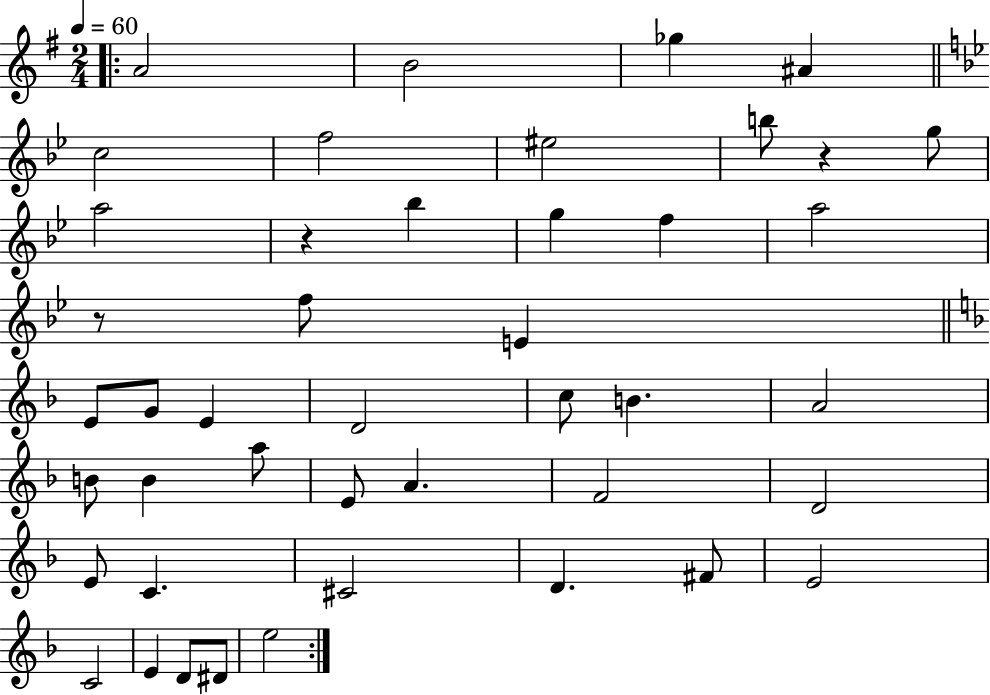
A4/h B4/h Gb5/q A#4/q C5/h F5/h E#5/h B5/e R/q G5/e A5/h R/q Bb5/q G5/q F5/q A5/h R/e F5/e E4/q E4/e G4/e E4/q D4/h C5/e B4/q. A4/h B4/e B4/q A5/e E4/e A4/q. F4/h D4/h E4/e C4/q. C#4/h D4/q. F#4/e E4/h C4/h E4/q D4/e D#4/e E5/h